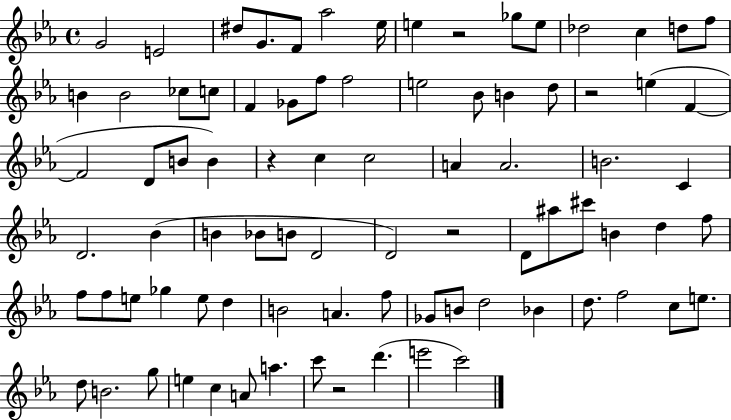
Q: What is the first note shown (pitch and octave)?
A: G4